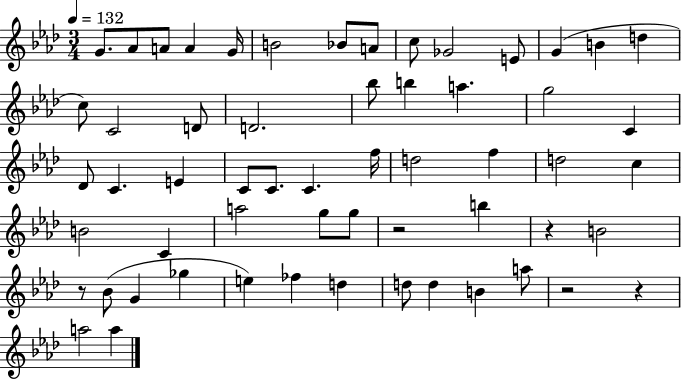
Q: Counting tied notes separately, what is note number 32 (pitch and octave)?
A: F5